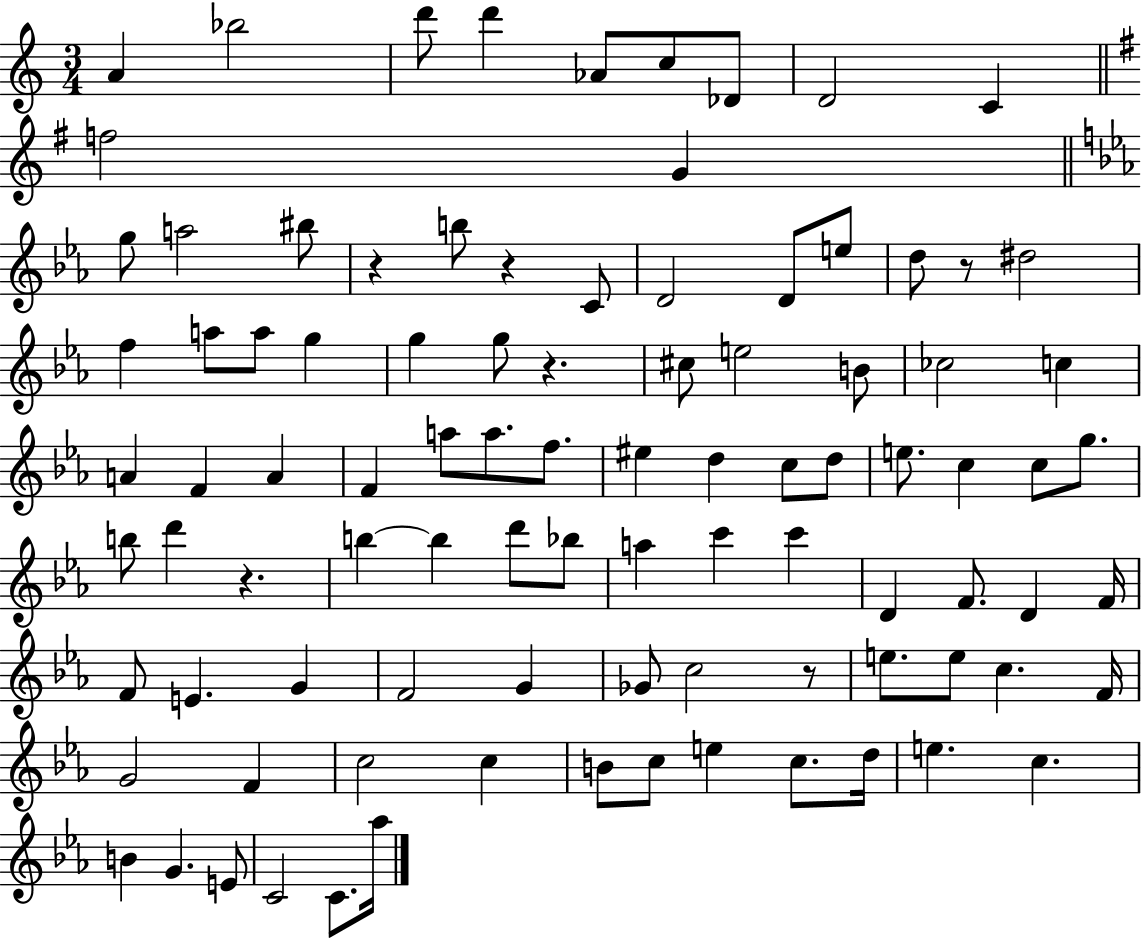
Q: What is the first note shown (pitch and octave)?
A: A4